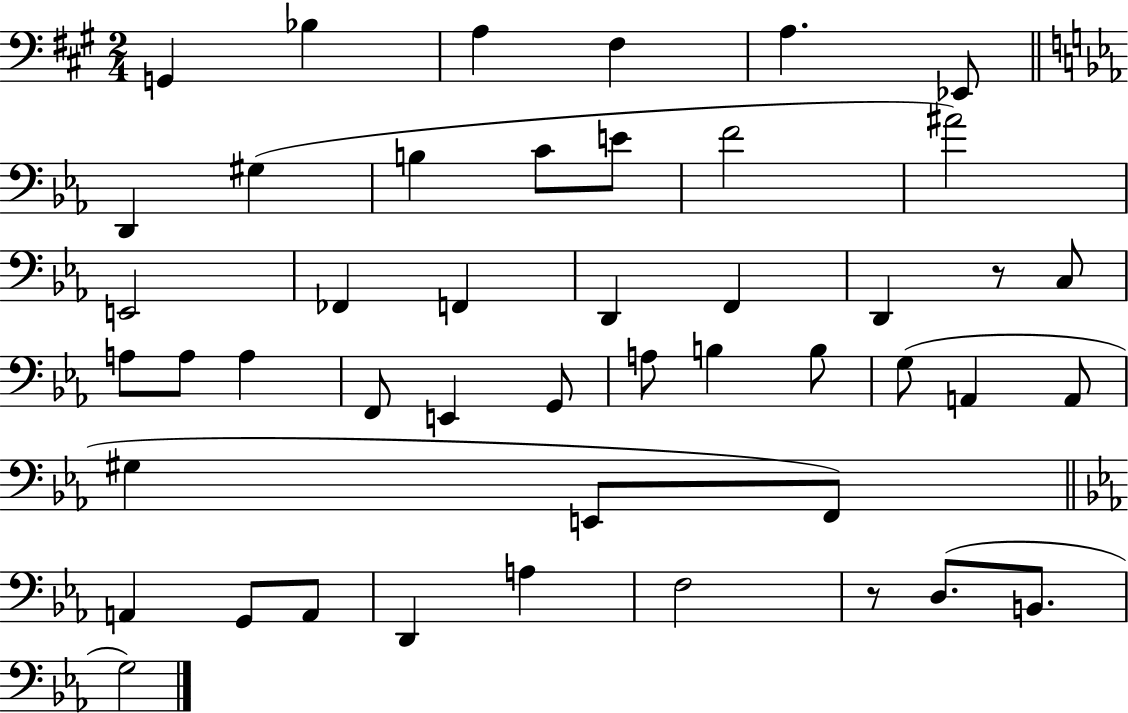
G2/q Bb3/q A3/q F#3/q A3/q. Eb2/e D2/q G#3/q B3/q C4/e E4/e F4/h A#4/h E2/h Fb2/q F2/q D2/q F2/q D2/q R/e C3/e A3/e A3/e A3/q F2/e E2/q G2/e A3/e B3/q B3/e G3/e A2/q A2/e G#3/q E2/e F2/e A2/q G2/e A2/e D2/q A3/q F3/h R/e D3/e. B2/e. G3/h